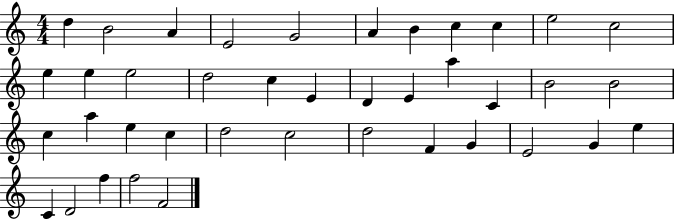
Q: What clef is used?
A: treble